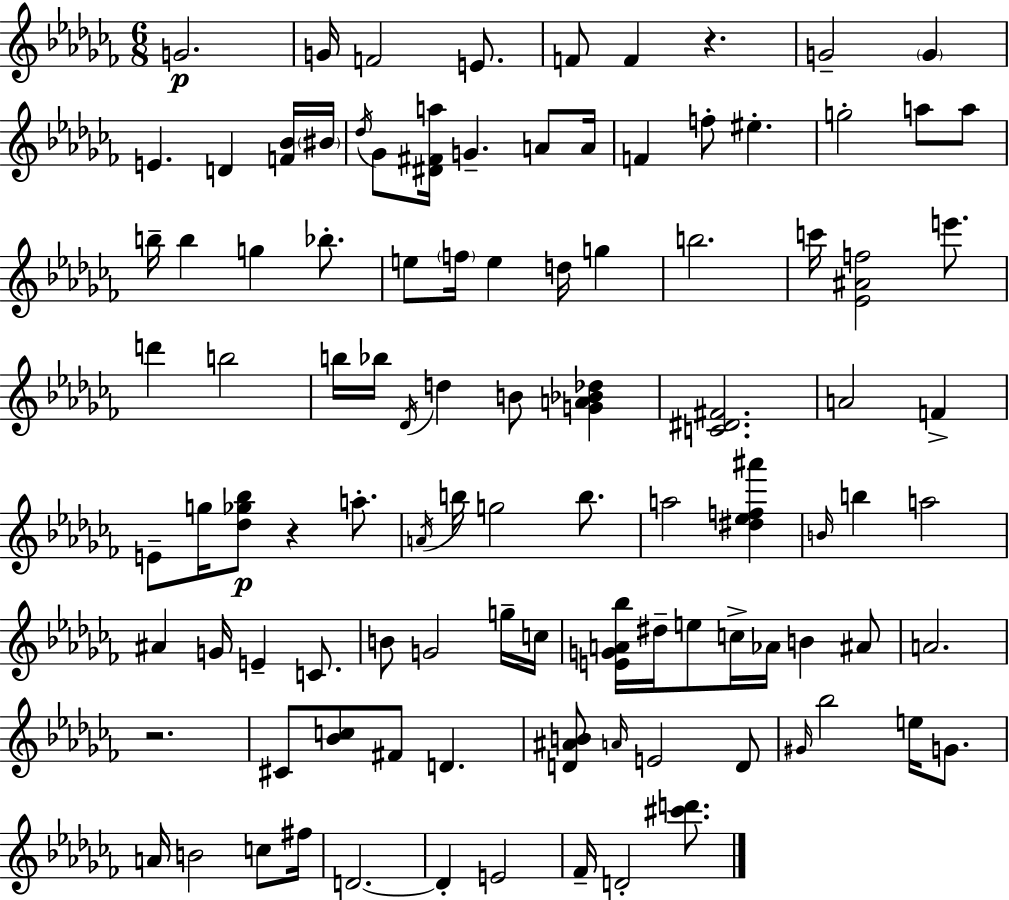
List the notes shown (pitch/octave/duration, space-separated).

G4/h. G4/s F4/h E4/e. F4/e F4/q R/q. G4/h G4/q E4/q. D4/q [F4,Bb4]/s B#4/s {Db5/s} Gb4/e [D#4,F#4,A5]/s G4/q. A4/e A4/s F4/q F5/e E#5/q. G5/h A5/e A5/e B5/s B5/q G5/q Bb5/e. E5/e F5/s E5/q D5/s G5/q B5/h. C6/s [Eb4,A#4,F5]/h E6/e. D6/q B5/h B5/s Bb5/s {Db4/s} D5/q B4/e [G4,A4,Bb4,Db5]/q [C4,D#4,F#4]/h. A4/h F4/q E4/e G5/s [Db5,Gb5,Bb5]/e R/q A5/e. {A4/s} B5/s G5/h B5/e. A5/h [D#5,Eb5,F5,A#6]/q {B4/s} B5/q A5/h A#4/q G4/s E4/q C4/e. B4/e G4/h G5/s C5/s [E4,G4,A4,Bb5]/s D#5/s E5/e C5/s Ab4/s B4/q A#4/e A4/h. R/h. C#4/e [Bb4,C5]/e F#4/e D4/q. [D4,A#4,B4]/e {A4/s} E4/h D4/e {G#4/s} Bb5/h E5/s G4/e. A4/s B4/h C5/e F#5/s D4/h. D4/q E4/h Fb4/s D4/h [C#6,D6]/e.